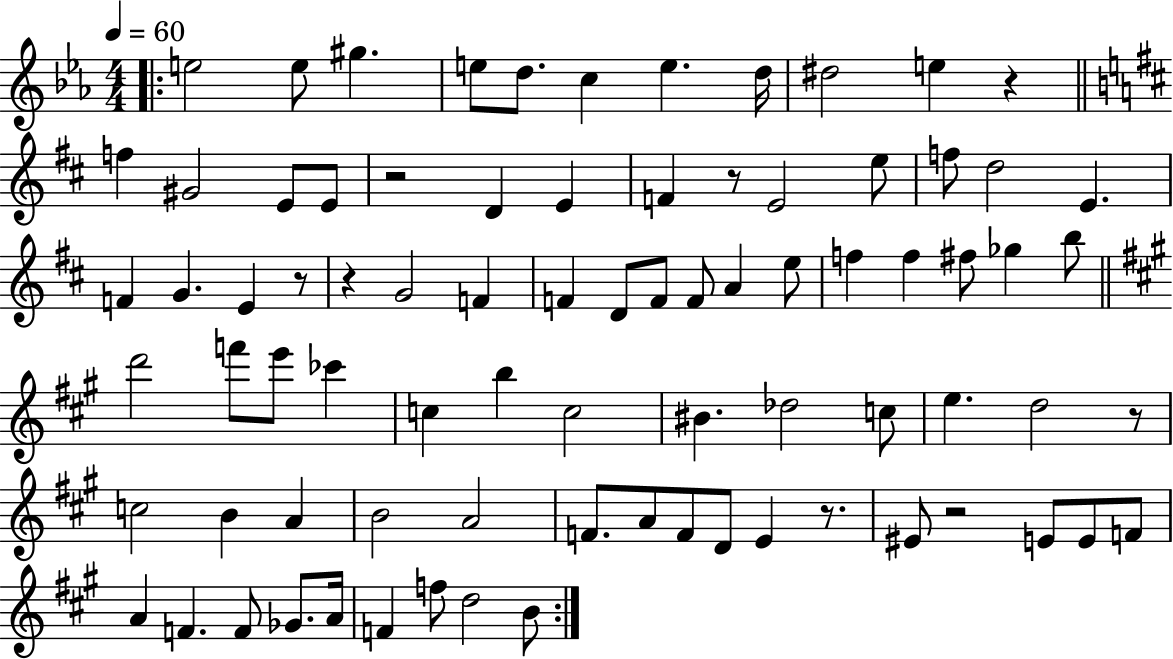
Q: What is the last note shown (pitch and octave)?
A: B4